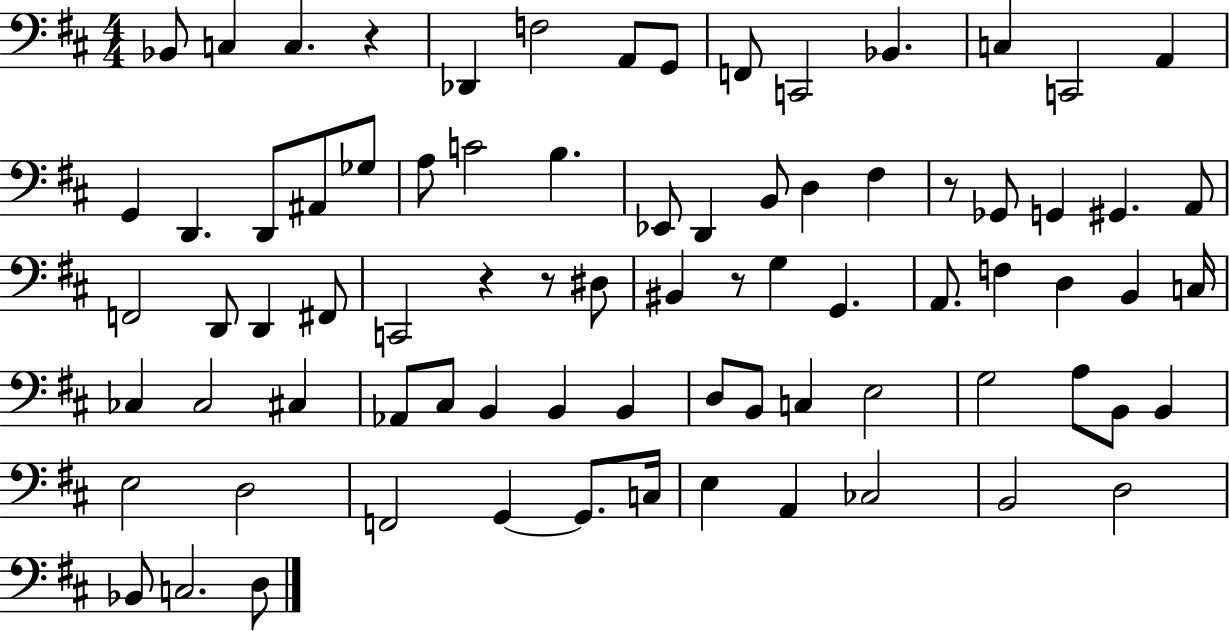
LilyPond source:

{
  \clef bass
  \numericTimeSignature
  \time 4/4
  \key d \major
  bes,8 c4 c4. r4 | des,4 f2 a,8 g,8 | f,8 c,2 bes,4. | c4 c,2 a,4 | \break g,4 d,4. d,8 ais,8 ges8 | a8 c'2 b4. | ees,8 d,4 b,8 d4 fis4 | r8 ges,8 g,4 gis,4. a,8 | \break f,2 d,8 d,4 fis,8 | c,2 r4 r8 dis8 | bis,4 r8 g4 g,4. | a,8. f4 d4 b,4 c16 | \break ces4 ces2 cis4 | aes,8 cis8 b,4 b,4 b,4 | d8 b,8 c4 e2 | g2 a8 b,8 b,4 | \break e2 d2 | f,2 g,4~ g,8. c16 | e4 a,4 ces2 | b,2 d2 | \break bes,8 c2. d8 | \bar "|."
}